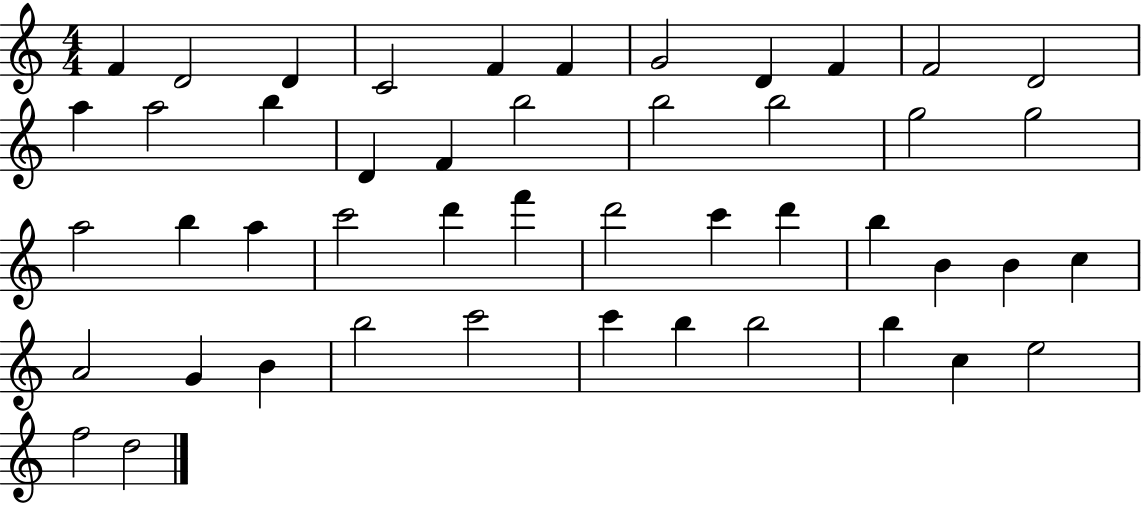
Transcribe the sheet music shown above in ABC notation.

X:1
T:
M:4/4
L:1/8
K:C
F2 D4 D2 | C4 F2 F2 | G4 D2 F2 | F4 D4 |
a2 a4 b2 | D2 F2 b4 | b4 b4 | g4 g4 |
a4 b2 a2 | c'4 d'2 f'2 | d'4 c'2 d'2 | b2 B2 B2 c2 |
A4 G2 B2 | b4 c'4 | c'2 b2 b4 | b2 c2 e4 |
f4 d4 |]